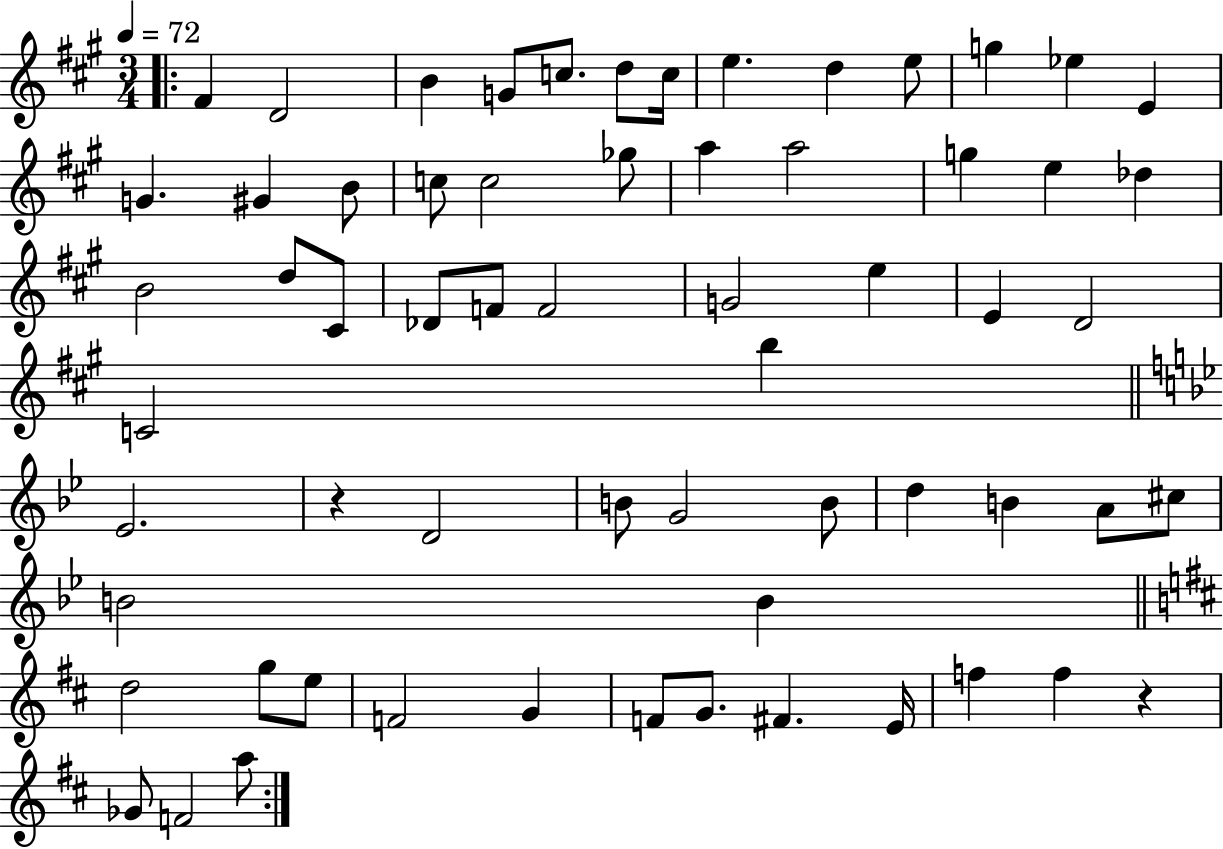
{
  \clef treble
  \numericTimeSignature
  \time 3/4
  \key a \major
  \tempo 4 = 72
  \repeat volta 2 { \bar ".|:" fis'4 d'2 | b'4 g'8 c''8. d''8 c''16 | e''4. d''4 e''8 | g''4 ees''4 e'4 | \break g'4. gis'4 b'8 | c''8 c''2 ges''8 | a''4 a''2 | g''4 e''4 des''4 | \break b'2 d''8 cis'8 | des'8 f'8 f'2 | g'2 e''4 | e'4 d'2 | \break c'2 b''4 | \bar "||" \break \key bes \major ees'2. | r4 d'2 | b'8 g'2 b'8 | d''4 b'4 a'8 cis''8 | \break b'2 b'4 | \bar "||" \break \key d \major d''2 g''8 e''8 | f'2 g'4 | f'8 g'8. fis'4. e'16 | f''4 f''4 r4 | \break ges'8 f'2 a''8 | }
}